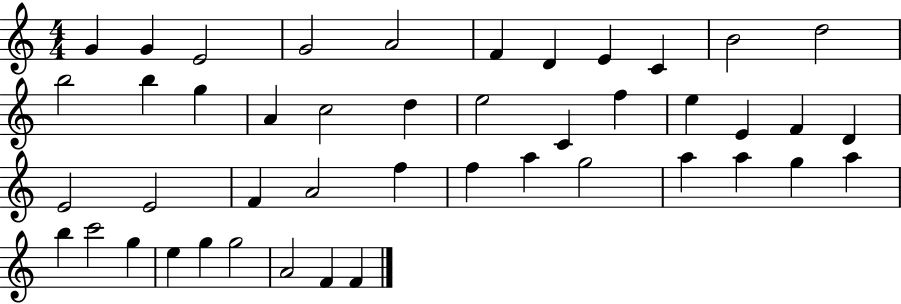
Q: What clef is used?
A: treble